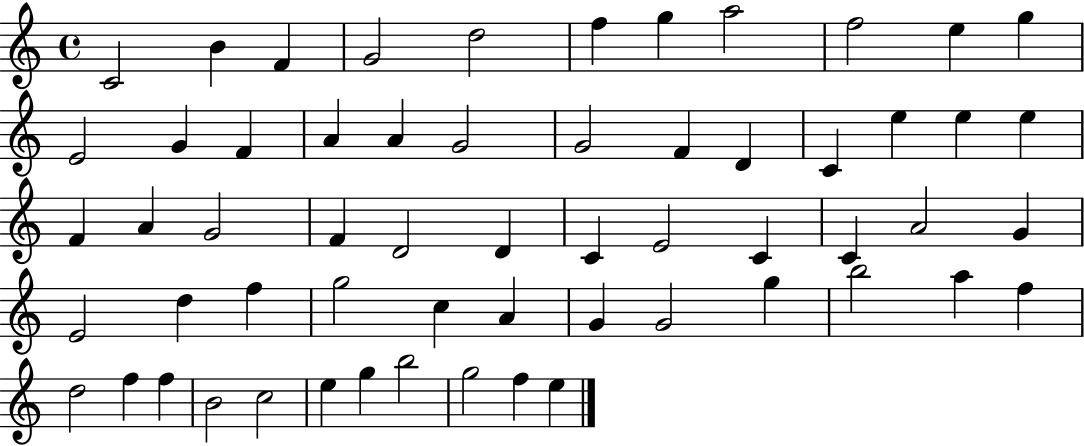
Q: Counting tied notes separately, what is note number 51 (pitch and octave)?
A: F5